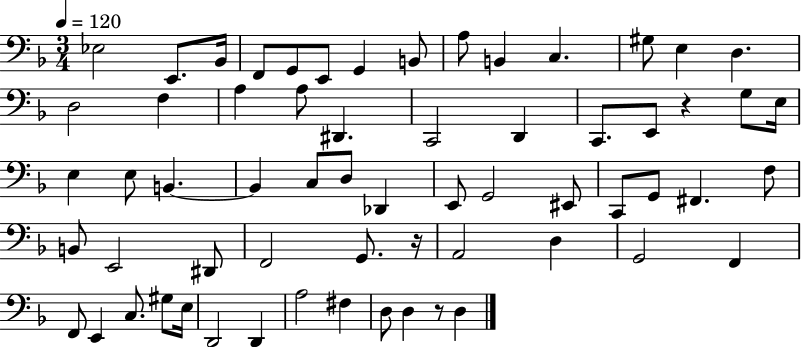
X:1
T:
M:3/4
L:1/8
Q:1/4=120
K:F clef=bass
_E,4 =E,,3/2 B,,/2 | F,, G,, E,, G,,2 =B,, | A, =B,,2 C,3 | ^G, E,2 D,3 |
D,4 F,2 | A,2 A, ^D,,3 | C,,4 D,,2 | C,,3/2 E,, z2 G, E,/2 |
E,2 E, =B,,3- | =B,,2 C, D, _D,,2 | E,, G,,4 ^E,, | C,, G,, ^F,,3 =F, |
=B,, E,,4 ^D,, | F,,4 G,,3/2 z/2 | A,,4 D,2 | G,,4 F,,2 |
F,, E,,2 C,3/2 ^G, E,/2 | D,,4 D,,2 | A,4 ^F,2 | D, D,2 z D,2 |]